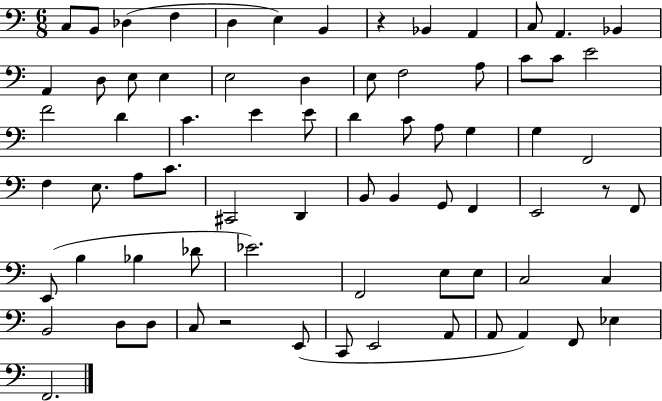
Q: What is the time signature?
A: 6/8